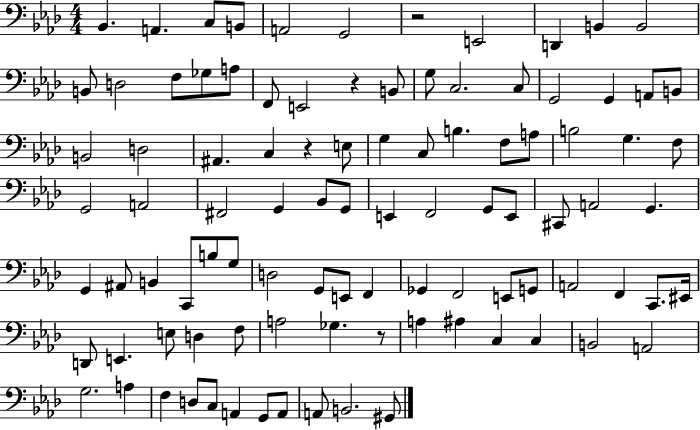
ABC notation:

X:1
T:
M:4/4
L:1/8
K:Ab clef=bass
B,,3 =A,,3 C, =B,, | =A,,4 G,,4 | z4 =E,,4 | =D,,2 =B,,2 =B,,4 |
=B,, =D,4 F, _G, =A, | F,, =E,,4 z2 =B,, | G, C,6 C, | G,,4 G,,2 =A,, =B,, |
=B,,4 =D,4 | ^A,,3 C,2 z2 =E, | G,2 C, =B,3 F, =A, | =B,4 G,3 F, |
G,,4 =A,,4 | ^F,,4 G,,2 B,, G,, | =E,,2 F,,4 G,, =E,, | ^C,, =A,,4 G,,3 |
G,,2 ^A,, =B,,2 C,, =B, G, | =D,4 G,, =E,, F,,2 | _G,,2 F,,4 =E,, =G,, | =A,,4 F,,2 C,,3/2 ^E,,/2 |
=D,, =E,,3 =E, =D,2 F, | =A,4 _G,3 z | =A,2 ^A,2 C,2 C,2 | =B,,4 =A,,4 |
G,6 =A,2 | F,2 =D, C, =A,,2 G,, =A,, | =A,, =B,,6 ^G,, |]